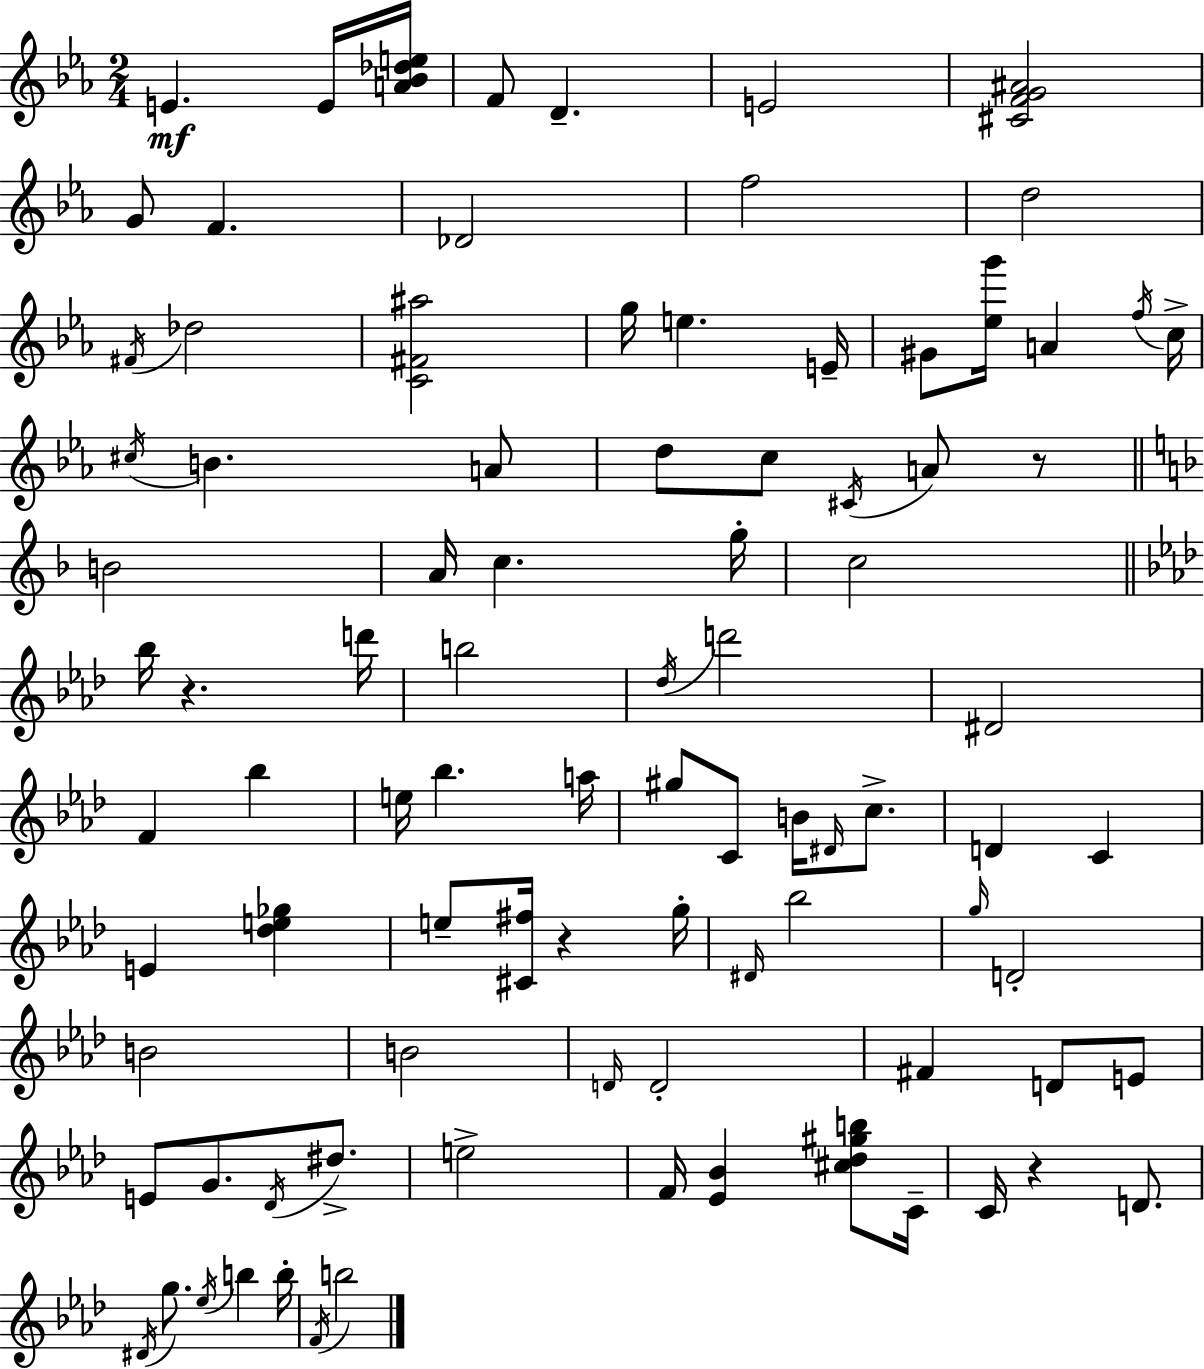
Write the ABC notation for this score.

X:1
T:
M:2/4
L:1/8
K:Eb
!mf!=E3 =E/2 [=AB_d=e]/2 | F !tenuto!D3 | =E4 | [^CFG^A]4 |
G F3 | _D4 | f4 | d4 |
{/^F/2} _d4 | [C^F^a]4 | g/2 =e3 !tenuto!=E/2 | ^G [e=g']/2 =A2 {/f/2} !accent!c/2 |
{/^c/2} =B3 =A | d c {/^C/2} =A z ||
K:Dm
=B4 | A/2 c3 .g/2 | c4 ||
K:Fm
b/2 z3 =d'/2 | =b4 | {/d/2} =d'4 | ^D4 |
F2 b2 | =e/2 b3 =a/2 | ^g C =B/2 {^D/2} !accent!c3/2 | =D2 C2 |
=E2 [d=e_g]2 | !tenuto!=e [^C^f]/2 z2 .g/2 | {^D/2} b4 | {g/2} .=D4 |
=B4 | =B4 | {=D/2} .=D4 | ^F2 =D =E |
=E G3/2 {/D/2} !accent!^d3/2 | !accent!=e4 | F/2 [EB]2 [^cd^g=b] !tenuto!=C/2 | C/2 z2 =D3/2 |
{/^D/2} g3/2 {/e/2} =b2 .=b/2 | {/F/2} =b4 |]